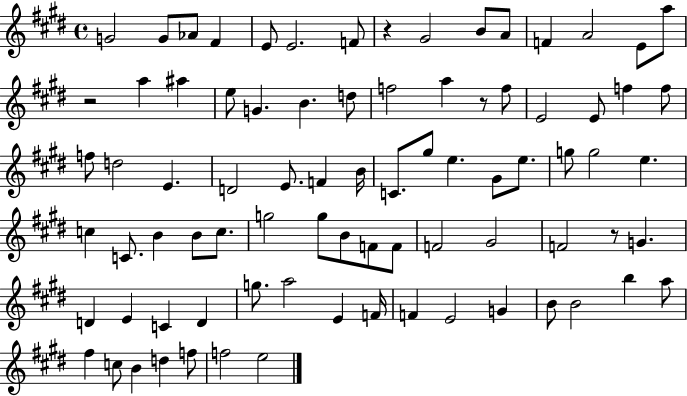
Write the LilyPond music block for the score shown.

{
  \clef treble
  \time 4/4
  \defaultTimeSignature
  \key e \major
  g'2 g'8 aes'8 fis'4 | e'8 e'2. f'8 | r4 gis'2 b'8 a'8 | f'4 a'2 e'8 a''8 | \break r2 a''4 ais''4 | e''8 g'4. b'4. d''8 | f''2 a''4 r8 f''8 | e'2 e'8 f''4 f''8 | \break f''8 d''2 e'4. | d'2 e'8. f'4 b'16 | c'8. gis''8 e''4. gis'8 e''8. | g''8 g''2 e''4. | \break c''4 c'8. b'4 b'8 c''8. | g''2 g''8 b'8 f'8 f'8 | f'2 gis'2 | f'2 r8 g'4. | \break d'4 e'4 c'4 d'4 | g''8. a''2 e'4 f'16 | f'4 e'2 g'4 | b'8 b'2 b''4 a''8 | \break fis''4 c''8 b'4 d''4 f''8 | f''2 e''2 | \bar "|."
}